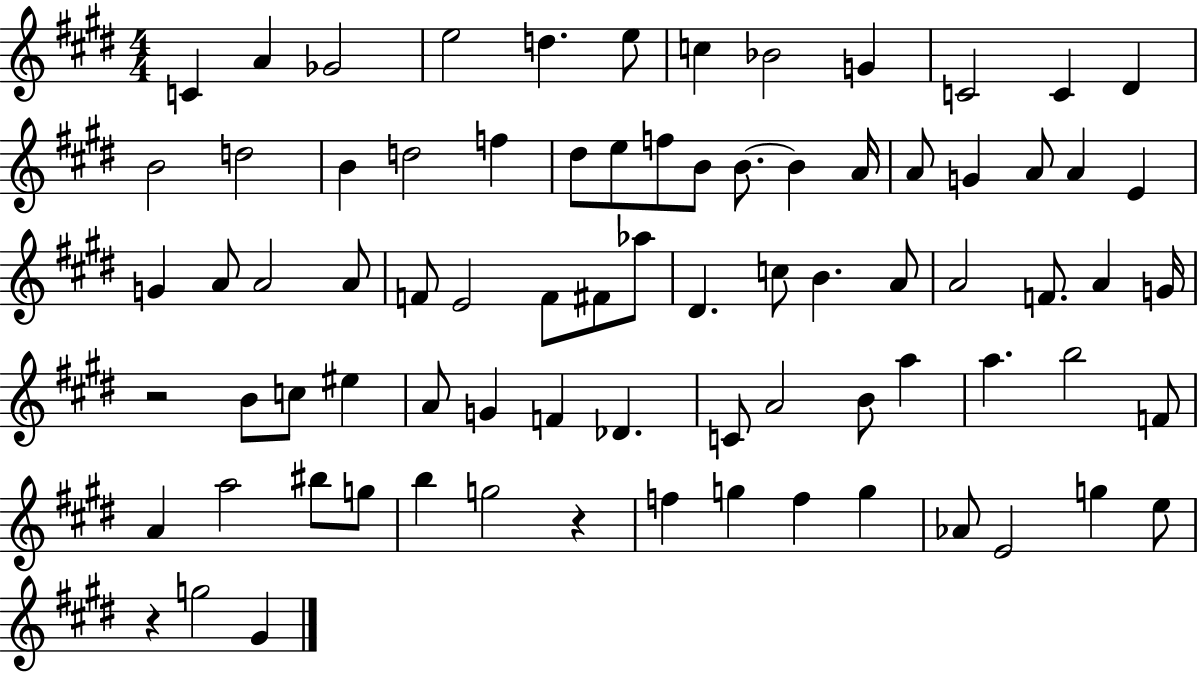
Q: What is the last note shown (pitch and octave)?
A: G#4